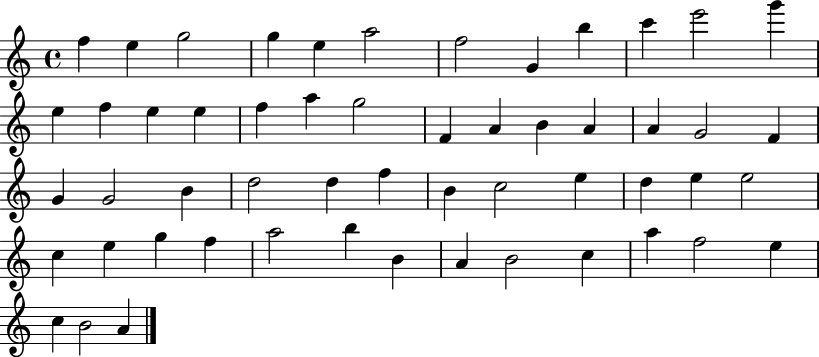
F5/q E5/q G5/h G5/q E5/q A5/h F5/h G4/q B5/q C6/q E6/h G6/q E5/q F5/q E5/q E5/q F5/q A5/q G5/h F4/q A4/q B4/q A4/q A4/q G4/h F4/q G4/q G4/h B4/q D5/h D5/q F5/q B4/q C5/h E5/q D5/q E5/q E5/h C5/q E5/q G5/q F5/q A5/h B5/q B4/q A4/q B4/h C5/q A5/q F5/h E5/q C5/q B4/h A4/q